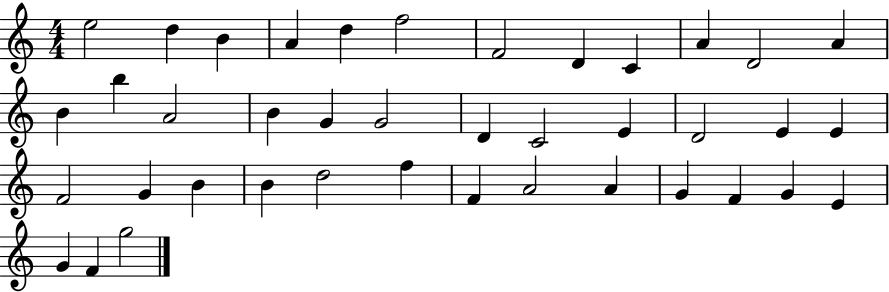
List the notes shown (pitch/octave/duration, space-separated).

E5/h D5/q B4/q A4/q D5/q F5/h F4/h D4/q C4/q A4/q D4/h A4/q B4/q B5/q A4/h B4/q G4/q G4/h D4/q C4/h E4/q D4/h E4/q E4/q F4/h G4/q B4/q B4/q D5/h F5/q F4/q A4/h A4/q G4/q F4/q G4/q E4/q G4/q F4/q G5/h